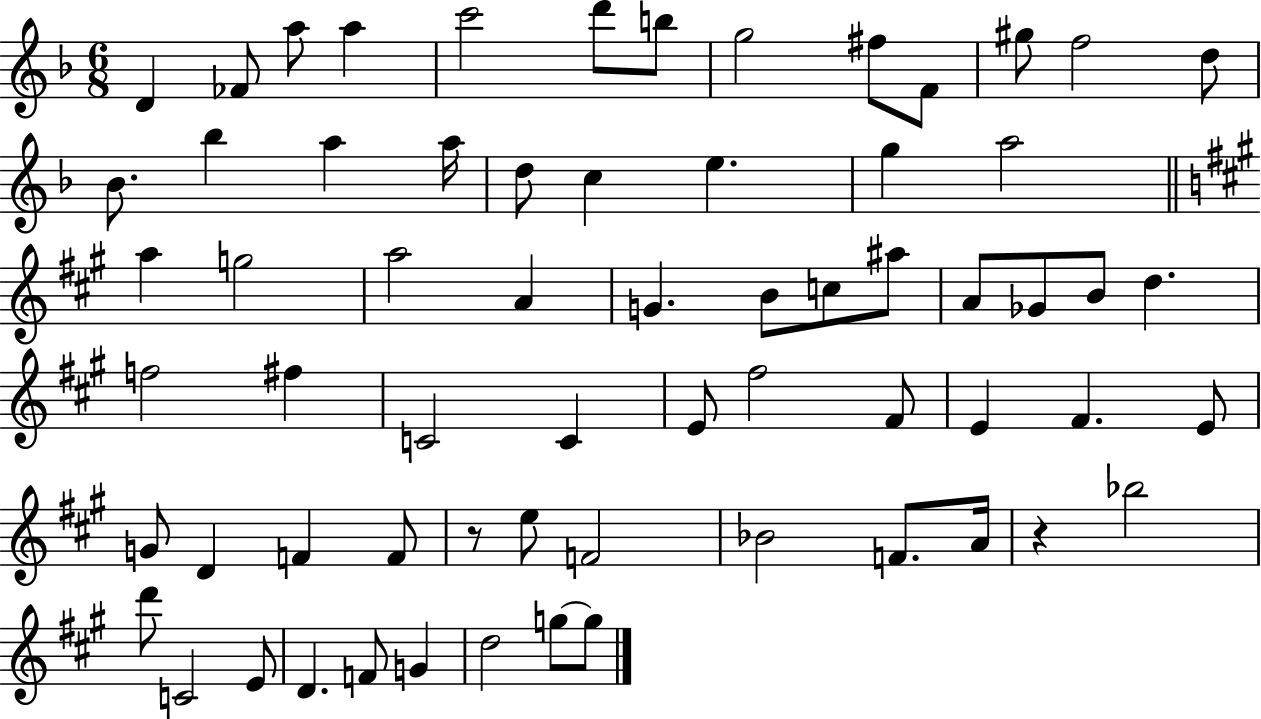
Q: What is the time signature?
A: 6/8